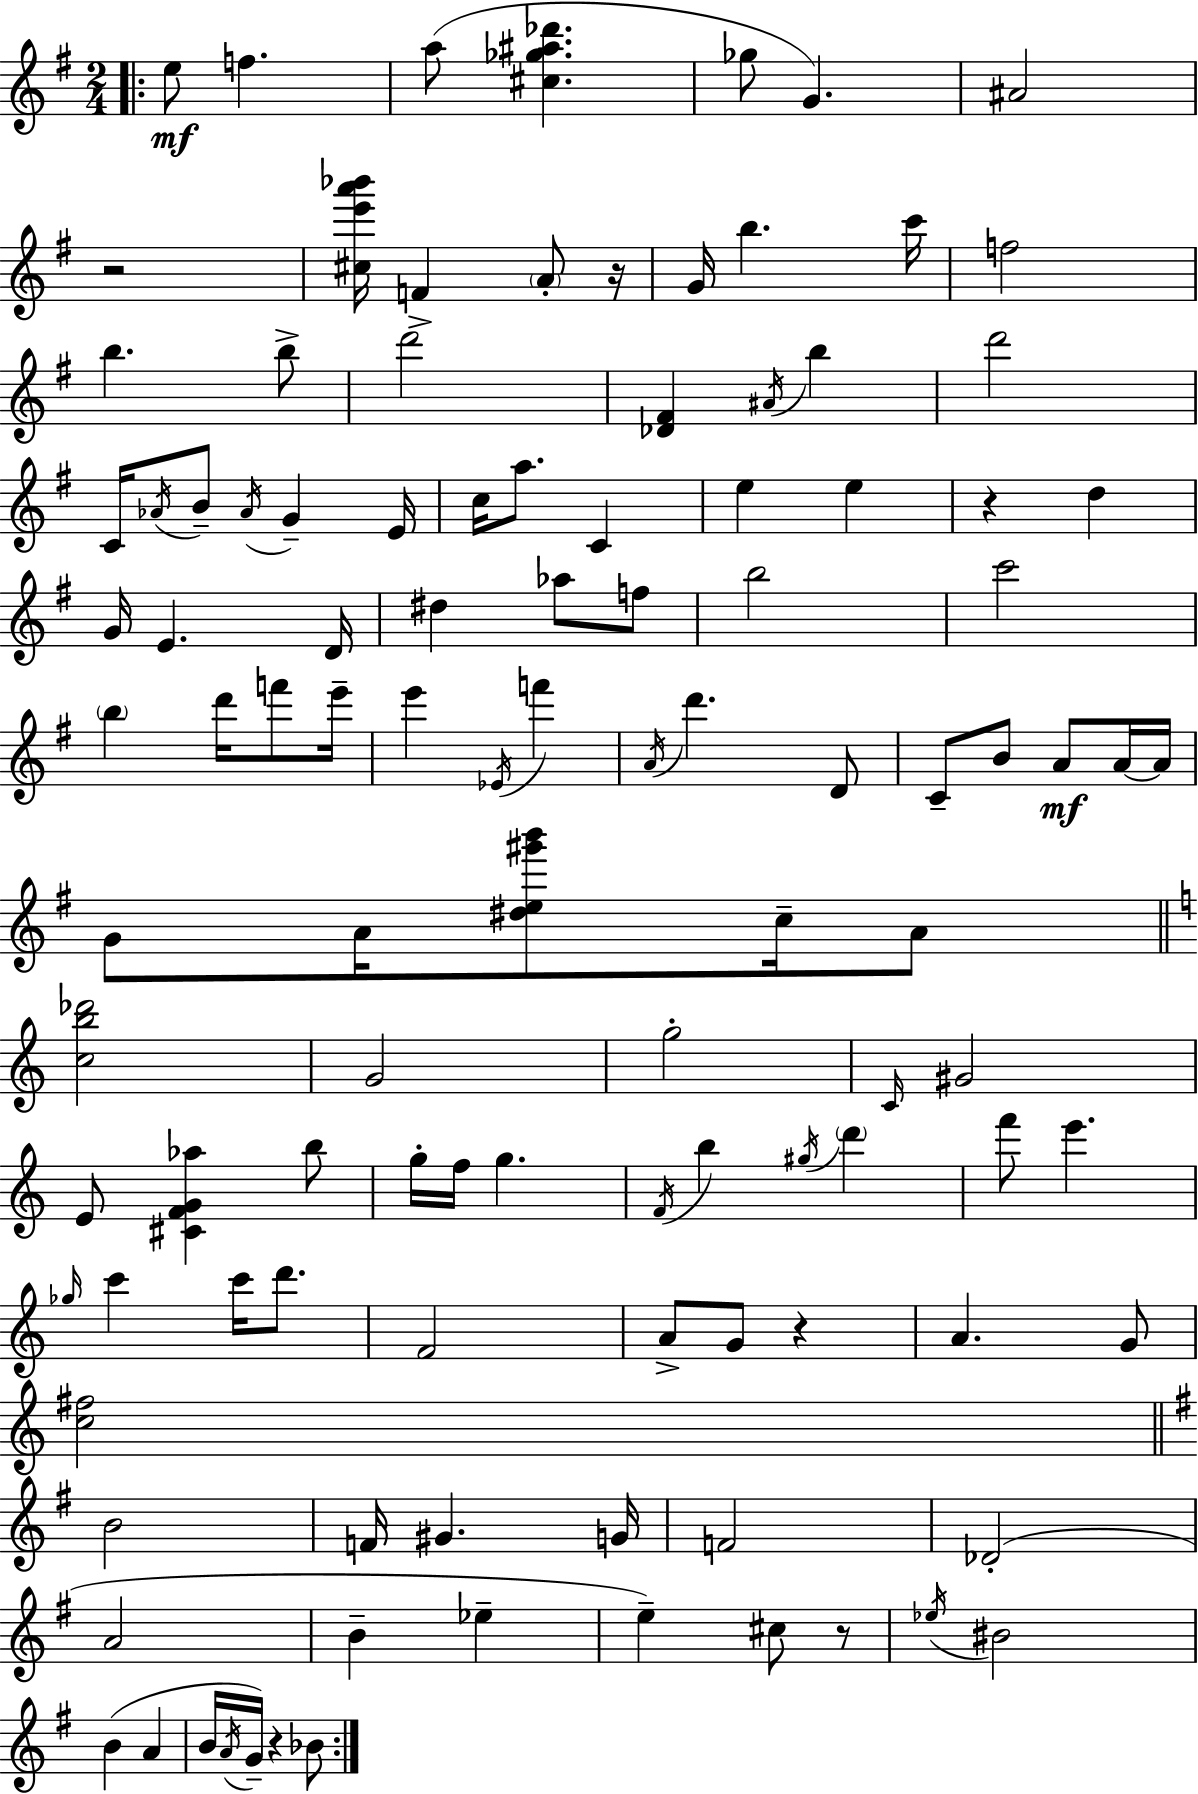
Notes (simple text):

E5/e F5/q. A5/e [C#5,Gb5,A#5,Db6]/q. Gb5/e G4/q. A#4/h R/h [C#5,E6,A6,Bb6]/s F4/q A4/e R/s G4/s B5/q. C6/s F5/h B5/q. B5/e D6/h [Db4,F#4]/q {A#4/s} B5/q D6/h C4/s {Ab4/s} B4/e {Ab4/s} G4/q E4/s C5/s A5/e. C4/q E5/q E5/q R/q D5/q G4/s E4/q. D4/s D#5/q Ab5/e F5/e B5/h C6/h B5/q D6/s F6/e E6/s E6/q {Eb4/s} F6/q {A4/s} D6/q. D4/e C4/e B4/e A4/e A4/s A4/s G4/e A4/s [D#5,E5,G#6,B6]/e C5/s A4/e [C5,B5,Db6]/h G4/h G5/h {C4/s} G#4/h E4/e [C#4,F4,G4,Ab5]/q B5/e G5/s F5/s G5/q. {F4/s} B5/q {G#5/s} D6/q F6/e E6/q. {Gb5/s} C6/q C6/s D6/e. F4/h A4/e G4/e R/q A4/q. G4/e [C5,F#5]/h B4/h F4/s G#4/q. G4/s F4/h Db4/h A4/h B4/q Eb5/q E5/q C#5/e R/e {Eb5/s} B#4/h B4/q A4/q B4/s {A4/s} G4/s R/q Bb4/e